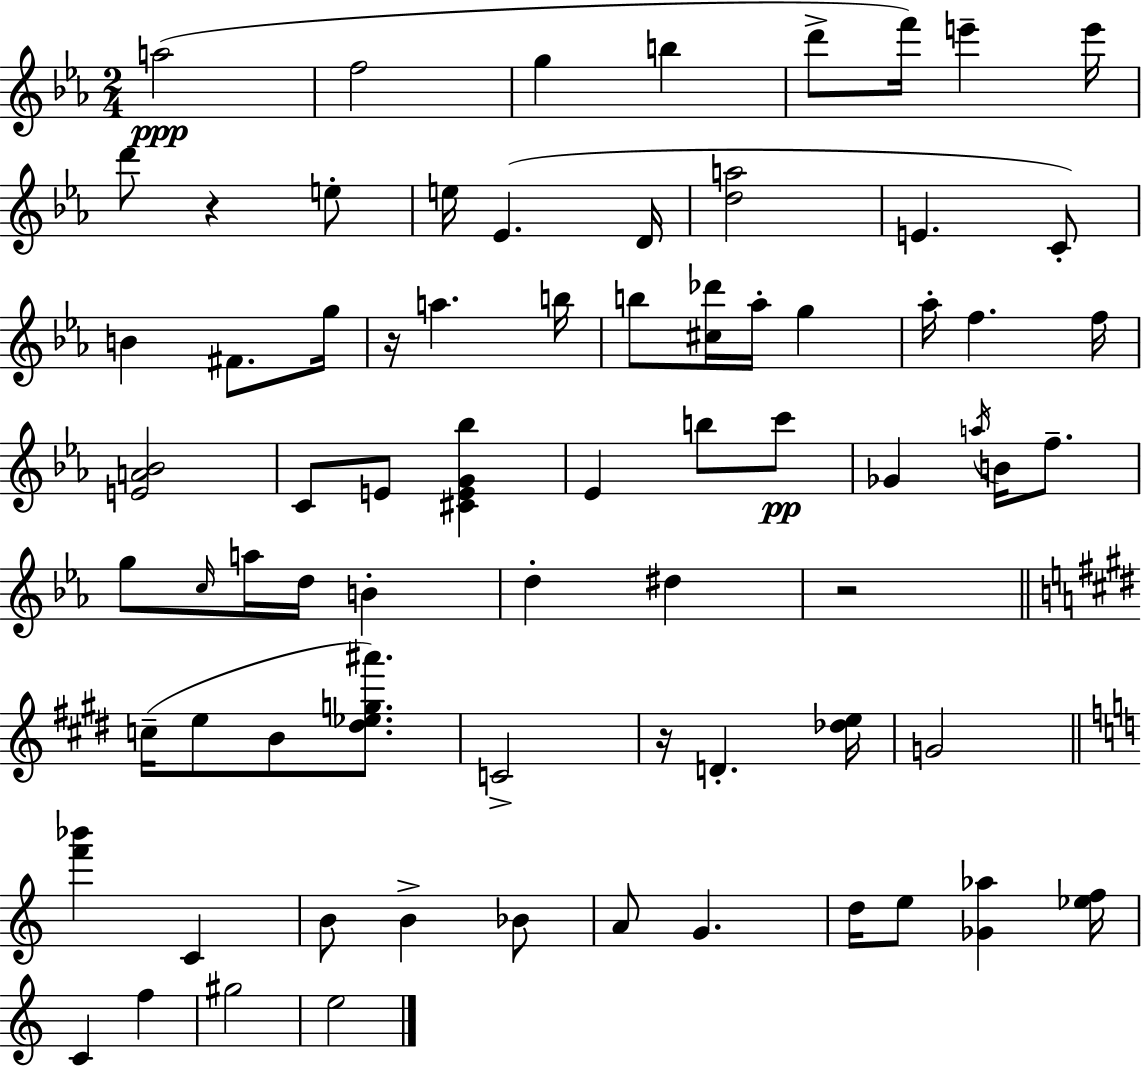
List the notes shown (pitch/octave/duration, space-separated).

A5/h F5/h G5/q B5/q D6/e F6/s E6/q E6/s D6/e R/q E5/e E5/s Eb4/q. D4/s [D5,A5]/h E4/q. C4/e B4/q F#4/e. G5/s R/s A5/q. B5/s B5/e [C#5,Db6]/s Ab5/s G5/q Ab5/s F5/q. F5/s [E4,A4,Bb4]/h C4/e E4/e [C#4,E4,G4,Bb5]/q Eb4/q B5/e C6/e Gb4/q {A5/s} B4/s F5/e. G5/e {C5/s} A5/s D5/s B4/q D5/q D#5/q R/h C5/s E5/e B4/e [D#5,Eb5,G5,A#6]/e. C4/h R/s D4/q. [Db5,E5]/s G4/h [F6,Bb6]/q C4/q B4/e B4/q Bb4/e A4/e G4/q. D5/s E5/e [Gb4,Ab5]/q [Eb5,F5]/s C4/q F5/q G#5/h E5/h